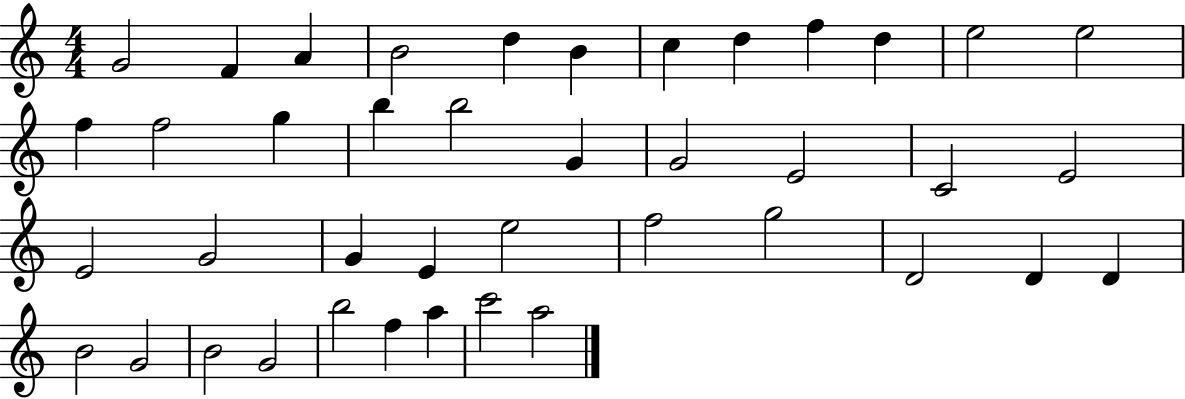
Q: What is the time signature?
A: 4/4